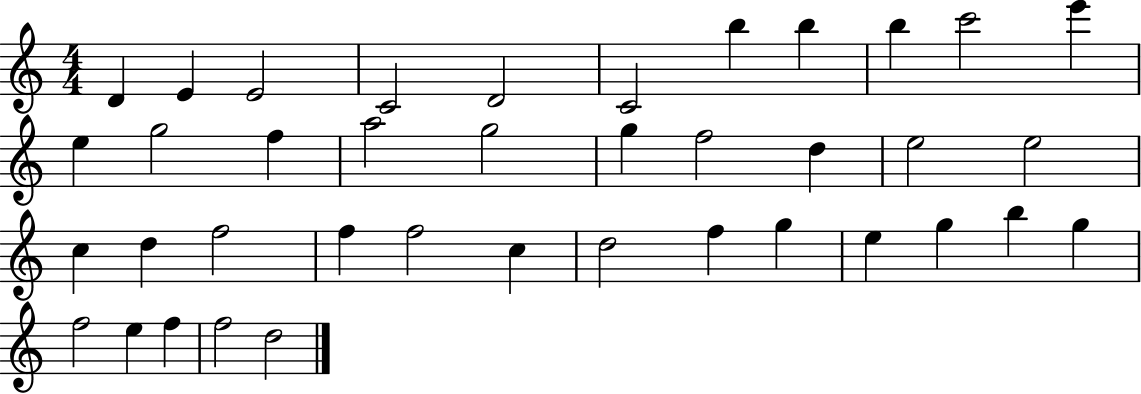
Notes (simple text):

D4/q E4/q E4/h C4/h D4/h C4/h B5/q B5/q B5/q C6/h E6/q E5/q G5/h F5/q A5/h G5/h G5/q F5/h D5/q E5/h E5/h C5/q D5/q F5/h F5/q F5/h C5/q D5/h F5/q G5/q E5/q G5/q B5/q G5/q F5/h E5/q F5/q F5/h D5/h